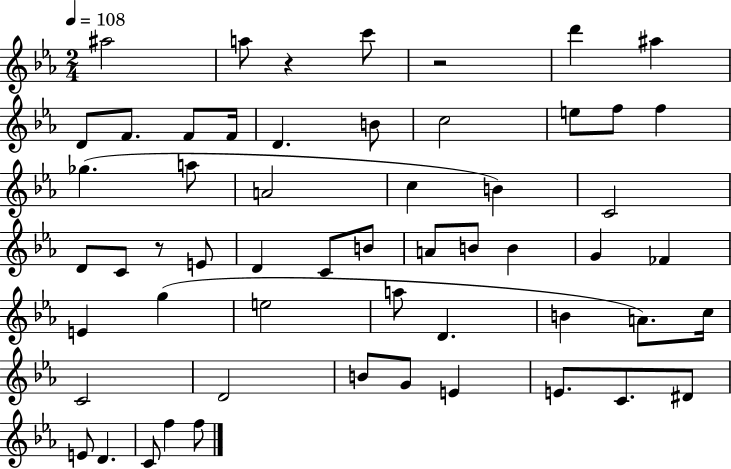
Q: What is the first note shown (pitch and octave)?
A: A#5